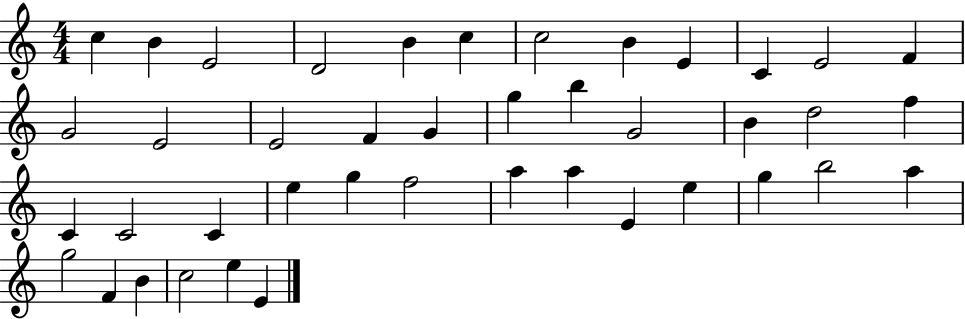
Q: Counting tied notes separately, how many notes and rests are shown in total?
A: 42